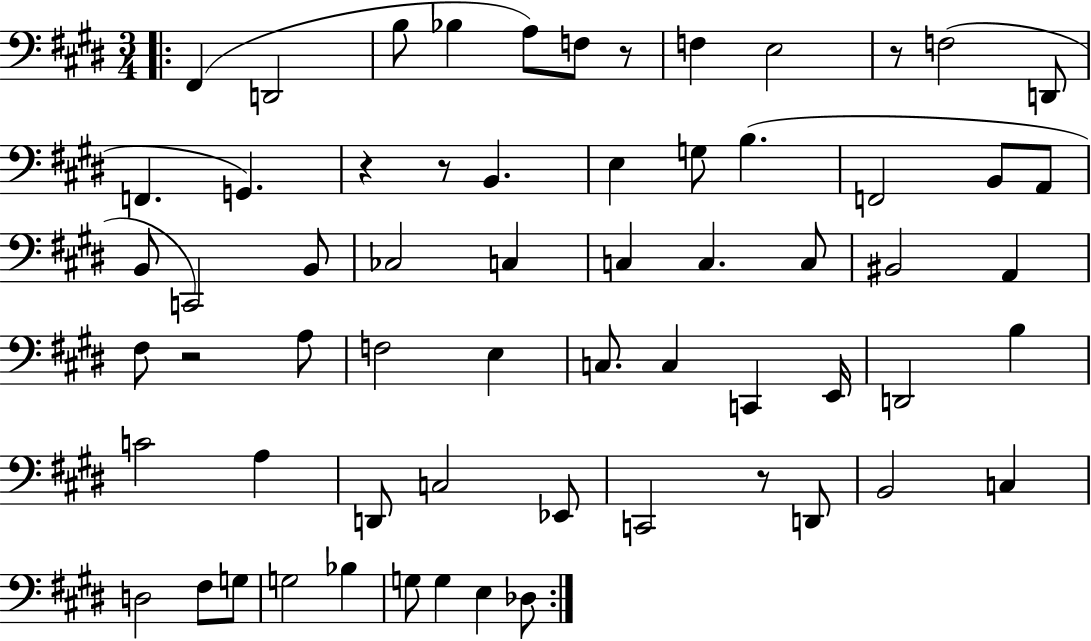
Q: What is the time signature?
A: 3/4